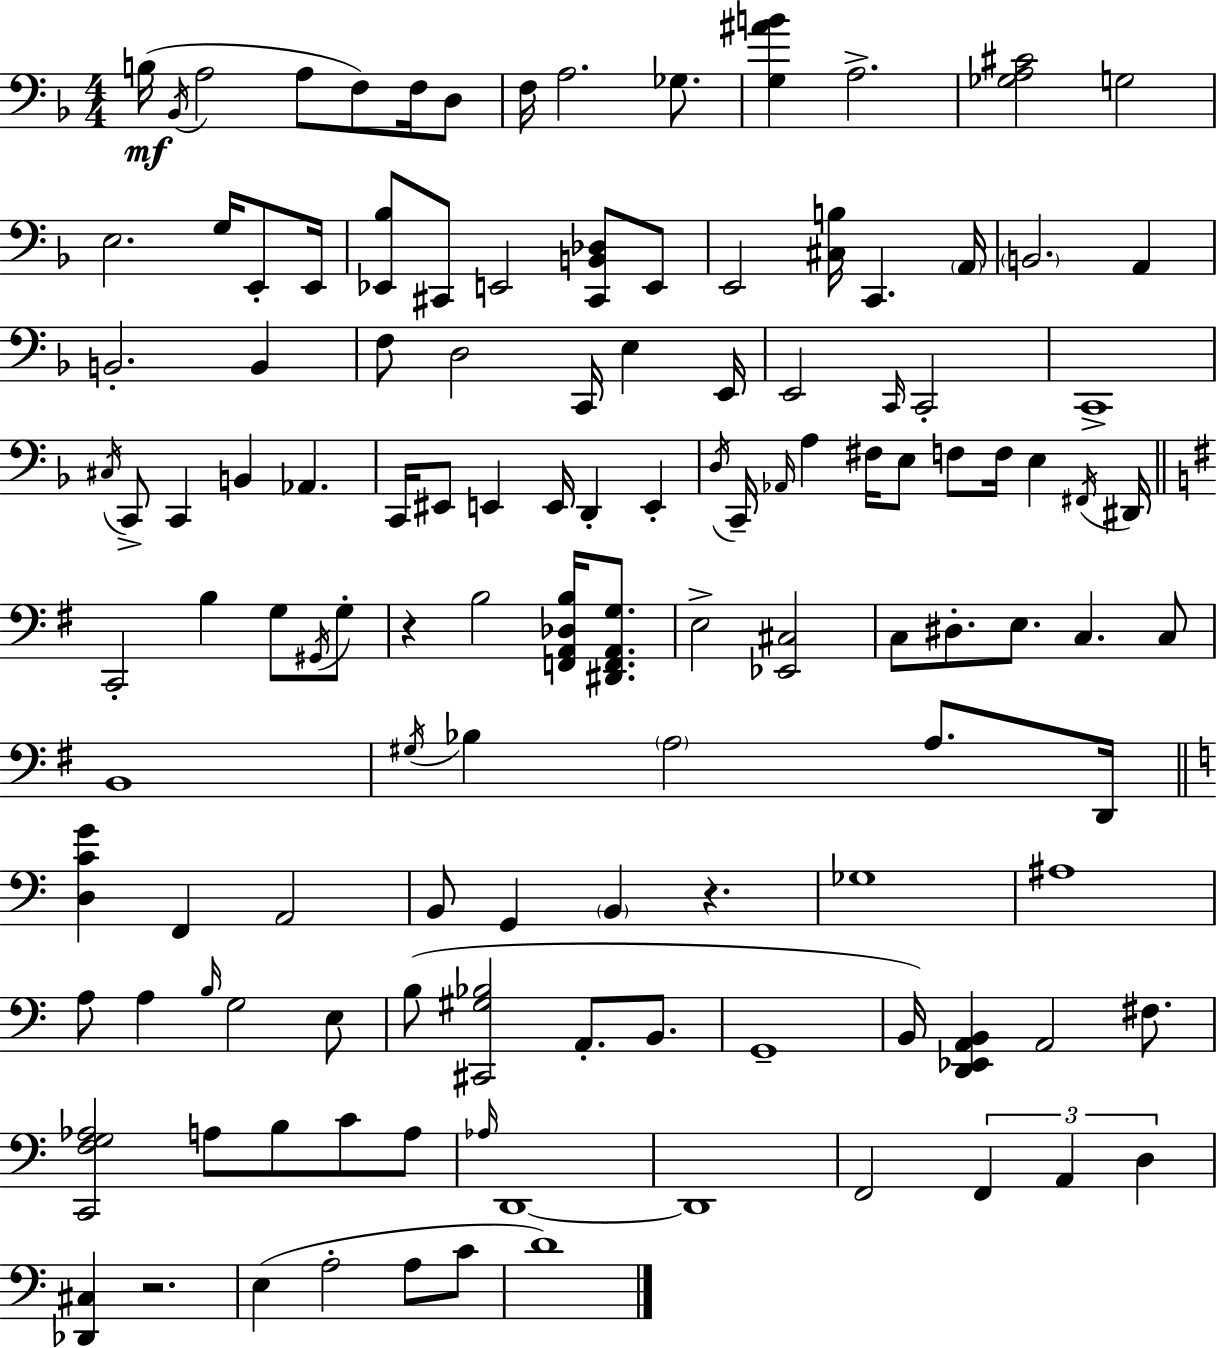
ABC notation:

X:1
T:
M:4/4
L:1/8
K:Dm clef=bass
(!mf!=B,/2 {/_B,,/2} A,4 A, F,) F,/2 D, | F,/2 A,6 _G,3/2 | [G,^A=B]2 !accent!=A,6 | [_G,A,^C]4 =G,4 |
E,6 G,/2 .E,, E,,/2 | [_E,,B,] ^C,, =E,,4 [^C,,=B,,_D,] =E,, | E,,4 [^C,=B,]/2 =C,,3 A,,/2 | =B,,6 A,,2 |
.=B,,6 =B,,2 | F, D,4 C,,/2 E,2 E,,/2 | E,,4 {C,,/2} .C,,4 | !accent!C,,8 |
{/^C,/2} !accent!=C,, =C,,2 =B,,2 _A,,3 | C,,/2 ^E,, =E,,2 =E,,/2 .D,,2 .=E,,2 | {/D,/2} !tenuto!C,,/2 {_A,,/2} =A,2 ^F,/2 E, =F, =F,/2 E,2 {/^F,,/2} ^D,,/2 ||
K:G clef=bass
.C,,4 B,2 G, {/^G,,/2} .=G, | z2 B,4 [=F,,A,,_D,B,]/2 [^D,,=F,,A,,G,]3/2 | !accent!E,4 [_E,,^C,]4 | C, .^D,3/2 E,3/2 C,3 C, |
B,,8 | {/^G,/2} _B,2 A,4 A,3/2 D,,/2 ||
K:C clef=bass
[D,CG]2 F,,2 A,,4 | B,, G,,2 B,,2 z3 | _G,8 | ^A,8 |
A, A,2 {B,/2} G,4 E, | (B, [^C,,^G,_B,]4 .A,,3/2 =B,,3/2 | !tenuto!G,,8 | B,,/2) [D,,_E,,A,,B,,]2 A,,4 ^F,3/2 |
[C,,F,G,_A,]4 =A, B, C =A, | {_A,/2} D,,8- | D,,8 | F,,4 (3F,,2 A,,2 D,2 |
[_D,,^C,]2 z6 | (E,2 .A,4 A, C | D8) |]